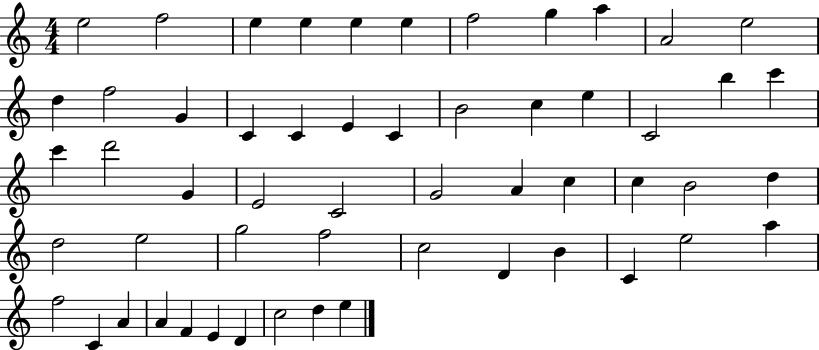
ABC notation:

X:1
T:
M:4/4
L:1/8
K:C
e4 f4 | e2 e2 e2 e2 | f4 g2 a2 | A4 e4 |
d2 f4 G2 | C2 C2 E2 C2 | B4 c2 e2 | C4 b2 c'2 |
c'2 d'4 G2 | E4 C4 | G4 A2 c2 | c2 B4 d2 |
d4 e4 | g4 f4 | c4 D2 B2 | C2 e4 a2 |
f4 C2 A2 | A2 F2 E2 D2 | c4 d2 e2 |]